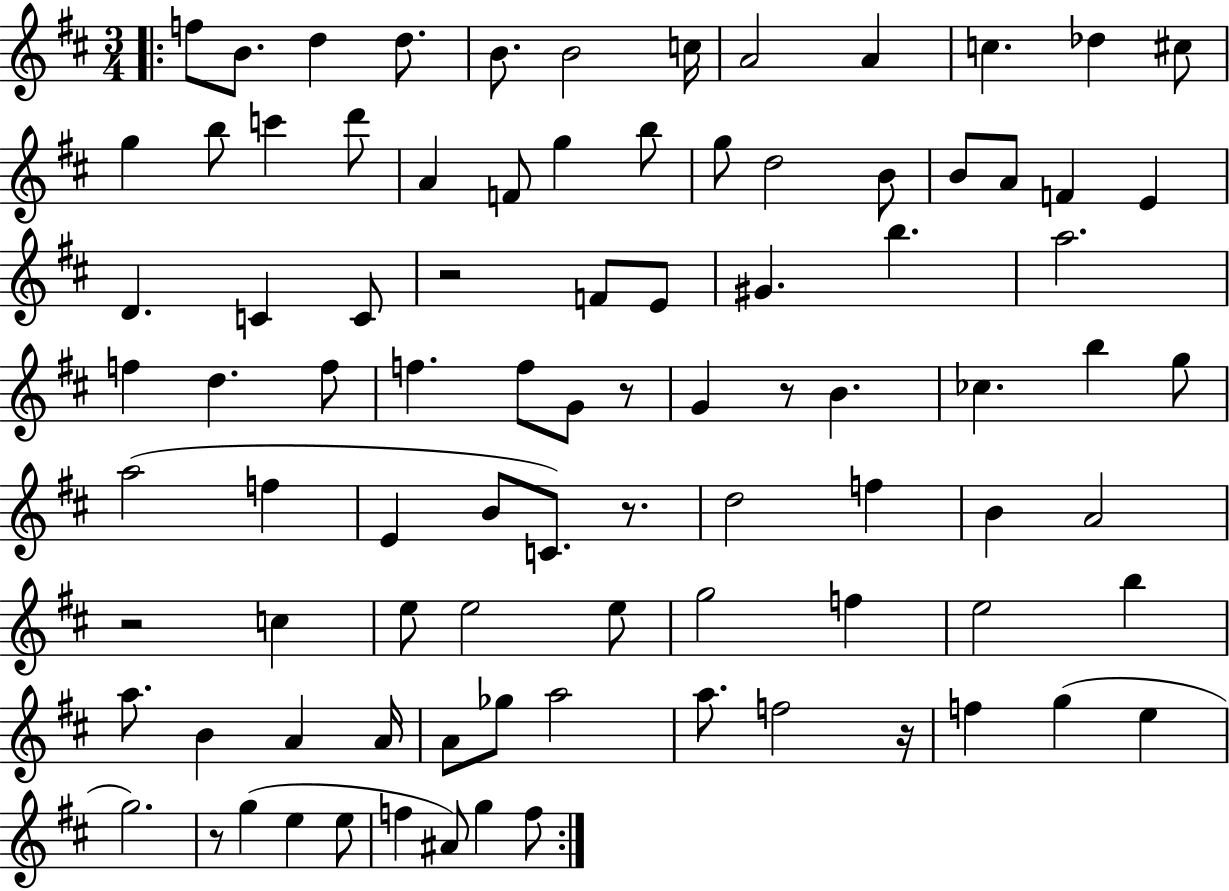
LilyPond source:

{
  \clef treble
  \numericTimeSignature
  \time 3/4
  \key d \major
  \repeat volta 2 { \bar ".|:" f''8 b'8. d''4 d''8. | b'8. b'2 c''16 | a'2 a'4 | c''4. des''4 cis''8 | \break g''4 b''8 c'''4 d'''8 | a'4 f'8 g''4 b''8 | g''8 d''2 b'8 | b'8 a'8 f'4 e'4 | \break d'4. c'4 c'8 | r2 f'8 e'8 | gis'4. b''4. | a''2. | \break f''4 d''4. f''8 | f''4. f''8 g'8 r8 | g'4 r8 b'4. | ces''4. b''4 g''8 | \break a''2( f''4 | e'4 b'8 c'8.) r8. | d''2 f''4 | b'4 a'2 | \break r2 c''4 | e''8 e''2 e''8 | g''2 f''4 | e''2 b''4 | \break a''8. b'4 a'4 a'16 | a'8 ges''8 a''2 | a''8. f''2 r16 | f''4 g''4( e''4 | \break g''2.) | r8 g''4( e''4 e''8 | f''4 ais'8) g''4 f''8 | }
}